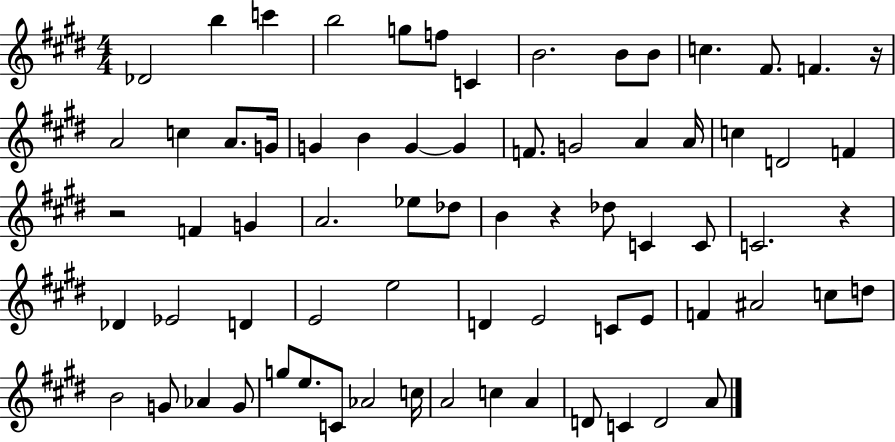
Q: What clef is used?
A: treble